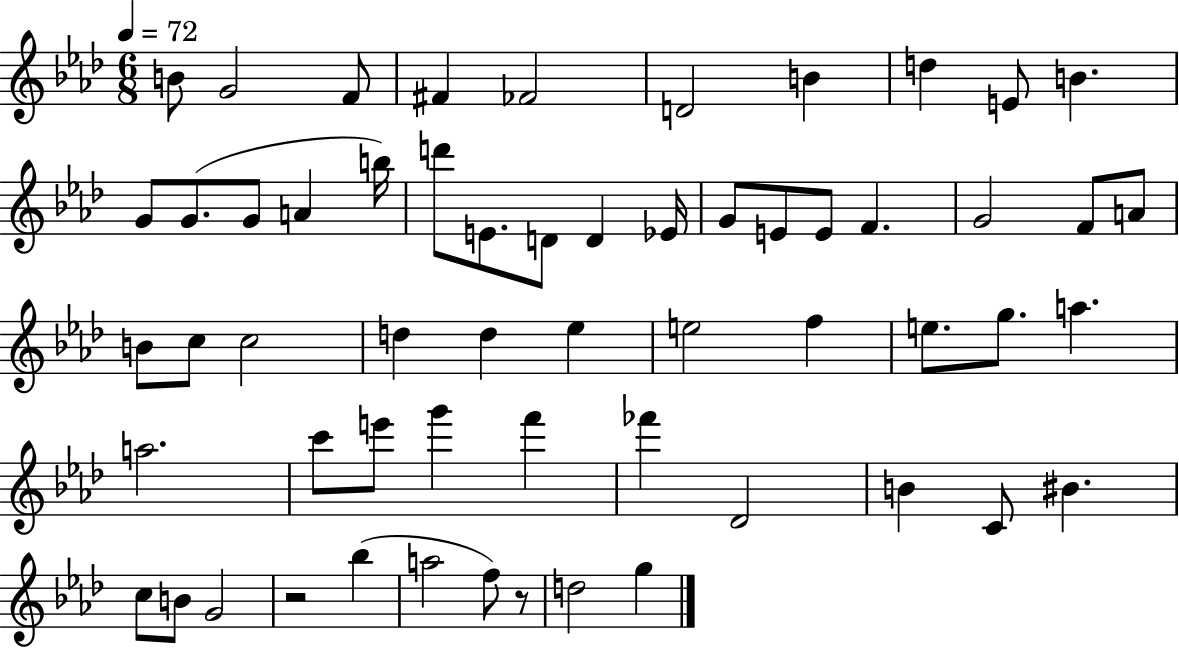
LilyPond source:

{
  \clef treble
  \numericTimeSignature
  \time 6/8
  \key aes \major
  \tempo 4 = 72
  b'8 g'2 f'8 | fis'4 fes'2 | d'2 b'4 | d''4 e'8 b'4. | \break g'8 g'8.( g'8 a'4 b''16) | d'''8 e'8. d'8 d'4 ees'16 | g'8 e'8 e'8 f'4. | g'2 f'8 a'8 | \break b'8 c''8 c''2 | d''4 d''4 ees''4 | e''2 f''4 | e''8. g''8. a''4. | \break a''2. | c'''8 e'''8 g'''4 f'''4 | fes'''4 des'2 | b'4 c'8 bis'4. | \break c''8 b'8 g'2 | r2 bes''4( | a''2 f''8) r8 | d''2 g''4 | \break \bar "|."
}